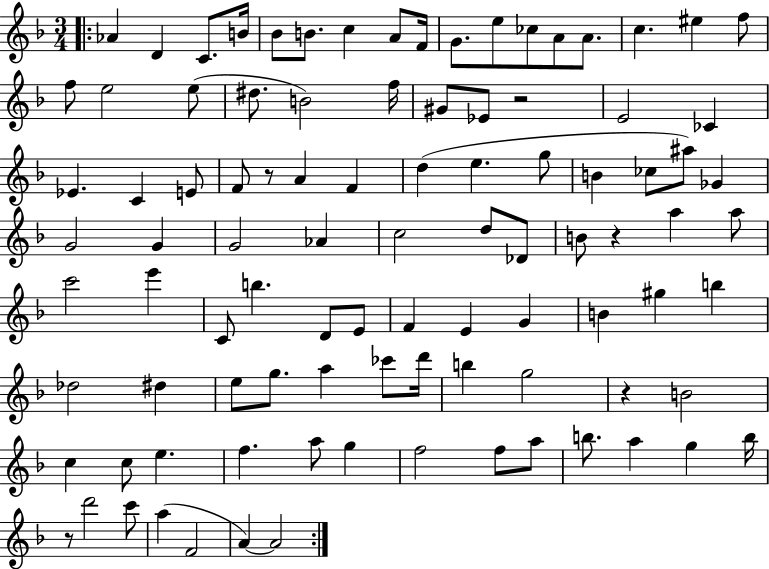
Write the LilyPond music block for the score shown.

{
  \clef treble
  \numericTimeSignature
  \time 3/4
  \key f \major
  \repeat volta 2 { \bar ".|:" aes'4 d'4 c'8. b'16 | bes'8 b'8. c''4 a'8 f'16 | g'8. e''8 ces''8 a'8 a'8. | c''4. eis''4 f''8 | \break f''8 e''2 e''8( | dis''8. b'2) f''16 | gis'8 ees'8 r2 | e'2 ces'4 | \break ees'4. c'4 e'8 | f'8 r8 a'4 f'4 | d''4( e''4. g''8 | b'4 ces''8 ais''8) ges'4 | \break g'2 g'4 | g'2 aes'4 | c''2 d''8 des'8 | b'8 r4 a''4 a''8 | \break c'''2 e'''4 | c'8 b''4. d'8 e'8 | f'4 e'4 g'4 | b'4 gis''4 b''4 | \break des''2 dis''4 | e''8 g''8. a''4 ces'''8 d'''16 | b''4 g''2 | r4 b'2 | \break c''4 c''8 e''4. | f''4. a''8 g''4 | f''2 f''8 a''8 | b''8. a''4 g''4 b''16 | \break r8 d'''2 c'''8 | a''4( f'2 | a'4~) a'2 | }
}